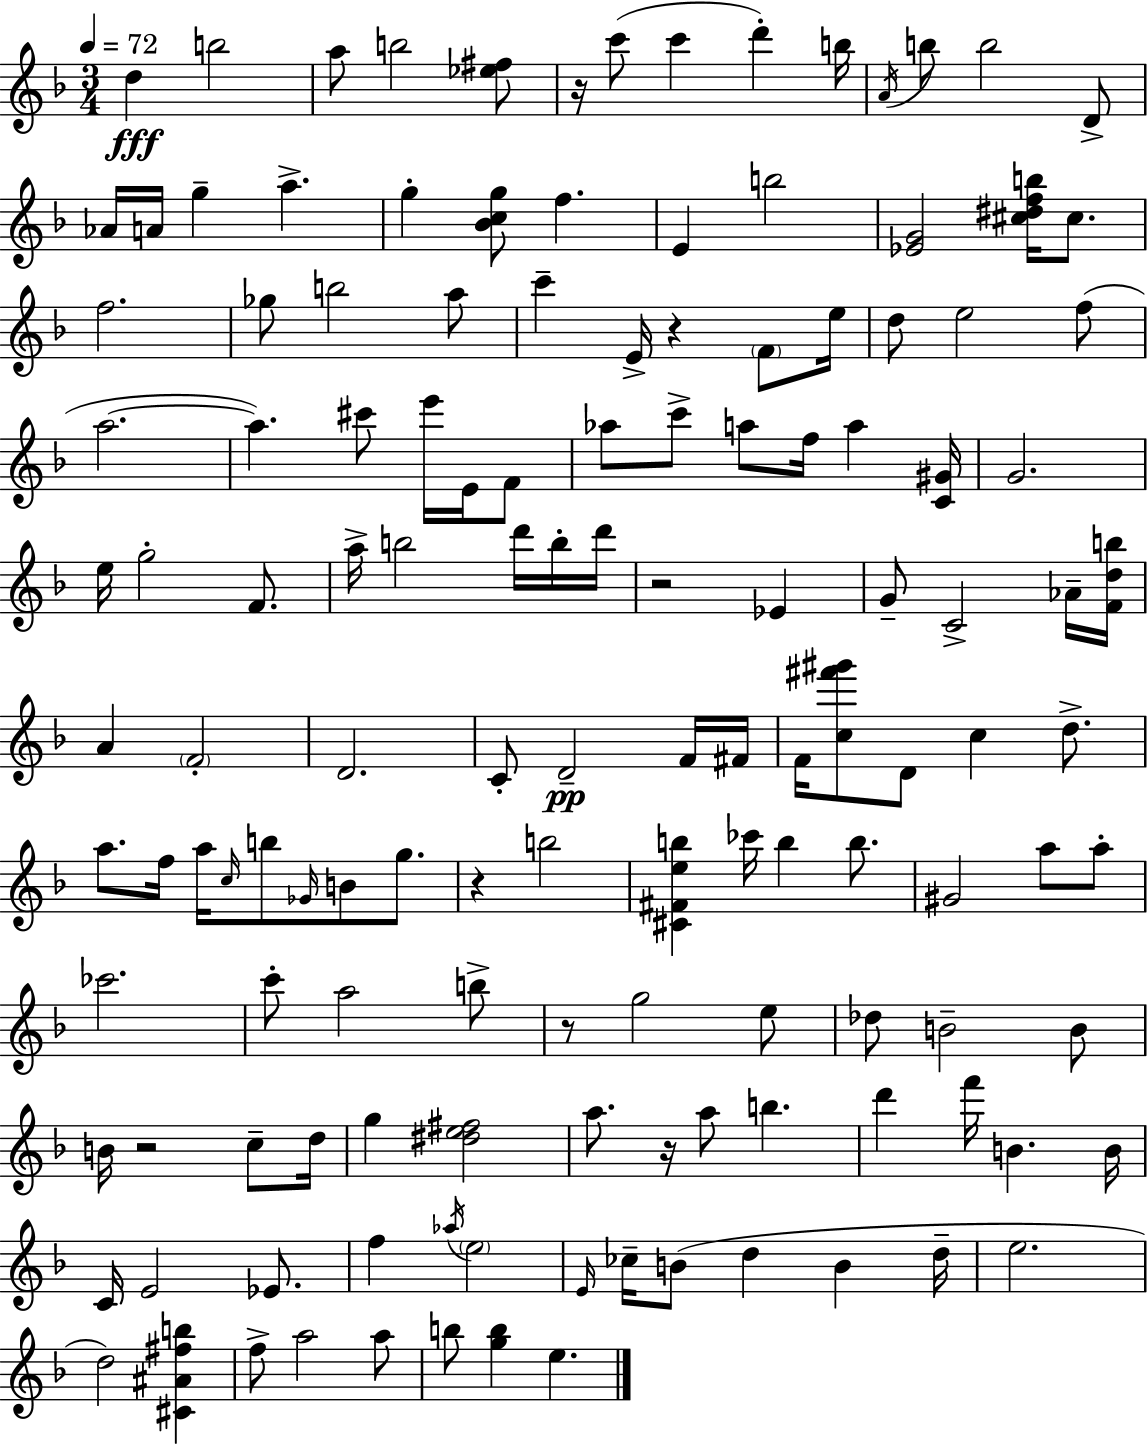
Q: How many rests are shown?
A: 7